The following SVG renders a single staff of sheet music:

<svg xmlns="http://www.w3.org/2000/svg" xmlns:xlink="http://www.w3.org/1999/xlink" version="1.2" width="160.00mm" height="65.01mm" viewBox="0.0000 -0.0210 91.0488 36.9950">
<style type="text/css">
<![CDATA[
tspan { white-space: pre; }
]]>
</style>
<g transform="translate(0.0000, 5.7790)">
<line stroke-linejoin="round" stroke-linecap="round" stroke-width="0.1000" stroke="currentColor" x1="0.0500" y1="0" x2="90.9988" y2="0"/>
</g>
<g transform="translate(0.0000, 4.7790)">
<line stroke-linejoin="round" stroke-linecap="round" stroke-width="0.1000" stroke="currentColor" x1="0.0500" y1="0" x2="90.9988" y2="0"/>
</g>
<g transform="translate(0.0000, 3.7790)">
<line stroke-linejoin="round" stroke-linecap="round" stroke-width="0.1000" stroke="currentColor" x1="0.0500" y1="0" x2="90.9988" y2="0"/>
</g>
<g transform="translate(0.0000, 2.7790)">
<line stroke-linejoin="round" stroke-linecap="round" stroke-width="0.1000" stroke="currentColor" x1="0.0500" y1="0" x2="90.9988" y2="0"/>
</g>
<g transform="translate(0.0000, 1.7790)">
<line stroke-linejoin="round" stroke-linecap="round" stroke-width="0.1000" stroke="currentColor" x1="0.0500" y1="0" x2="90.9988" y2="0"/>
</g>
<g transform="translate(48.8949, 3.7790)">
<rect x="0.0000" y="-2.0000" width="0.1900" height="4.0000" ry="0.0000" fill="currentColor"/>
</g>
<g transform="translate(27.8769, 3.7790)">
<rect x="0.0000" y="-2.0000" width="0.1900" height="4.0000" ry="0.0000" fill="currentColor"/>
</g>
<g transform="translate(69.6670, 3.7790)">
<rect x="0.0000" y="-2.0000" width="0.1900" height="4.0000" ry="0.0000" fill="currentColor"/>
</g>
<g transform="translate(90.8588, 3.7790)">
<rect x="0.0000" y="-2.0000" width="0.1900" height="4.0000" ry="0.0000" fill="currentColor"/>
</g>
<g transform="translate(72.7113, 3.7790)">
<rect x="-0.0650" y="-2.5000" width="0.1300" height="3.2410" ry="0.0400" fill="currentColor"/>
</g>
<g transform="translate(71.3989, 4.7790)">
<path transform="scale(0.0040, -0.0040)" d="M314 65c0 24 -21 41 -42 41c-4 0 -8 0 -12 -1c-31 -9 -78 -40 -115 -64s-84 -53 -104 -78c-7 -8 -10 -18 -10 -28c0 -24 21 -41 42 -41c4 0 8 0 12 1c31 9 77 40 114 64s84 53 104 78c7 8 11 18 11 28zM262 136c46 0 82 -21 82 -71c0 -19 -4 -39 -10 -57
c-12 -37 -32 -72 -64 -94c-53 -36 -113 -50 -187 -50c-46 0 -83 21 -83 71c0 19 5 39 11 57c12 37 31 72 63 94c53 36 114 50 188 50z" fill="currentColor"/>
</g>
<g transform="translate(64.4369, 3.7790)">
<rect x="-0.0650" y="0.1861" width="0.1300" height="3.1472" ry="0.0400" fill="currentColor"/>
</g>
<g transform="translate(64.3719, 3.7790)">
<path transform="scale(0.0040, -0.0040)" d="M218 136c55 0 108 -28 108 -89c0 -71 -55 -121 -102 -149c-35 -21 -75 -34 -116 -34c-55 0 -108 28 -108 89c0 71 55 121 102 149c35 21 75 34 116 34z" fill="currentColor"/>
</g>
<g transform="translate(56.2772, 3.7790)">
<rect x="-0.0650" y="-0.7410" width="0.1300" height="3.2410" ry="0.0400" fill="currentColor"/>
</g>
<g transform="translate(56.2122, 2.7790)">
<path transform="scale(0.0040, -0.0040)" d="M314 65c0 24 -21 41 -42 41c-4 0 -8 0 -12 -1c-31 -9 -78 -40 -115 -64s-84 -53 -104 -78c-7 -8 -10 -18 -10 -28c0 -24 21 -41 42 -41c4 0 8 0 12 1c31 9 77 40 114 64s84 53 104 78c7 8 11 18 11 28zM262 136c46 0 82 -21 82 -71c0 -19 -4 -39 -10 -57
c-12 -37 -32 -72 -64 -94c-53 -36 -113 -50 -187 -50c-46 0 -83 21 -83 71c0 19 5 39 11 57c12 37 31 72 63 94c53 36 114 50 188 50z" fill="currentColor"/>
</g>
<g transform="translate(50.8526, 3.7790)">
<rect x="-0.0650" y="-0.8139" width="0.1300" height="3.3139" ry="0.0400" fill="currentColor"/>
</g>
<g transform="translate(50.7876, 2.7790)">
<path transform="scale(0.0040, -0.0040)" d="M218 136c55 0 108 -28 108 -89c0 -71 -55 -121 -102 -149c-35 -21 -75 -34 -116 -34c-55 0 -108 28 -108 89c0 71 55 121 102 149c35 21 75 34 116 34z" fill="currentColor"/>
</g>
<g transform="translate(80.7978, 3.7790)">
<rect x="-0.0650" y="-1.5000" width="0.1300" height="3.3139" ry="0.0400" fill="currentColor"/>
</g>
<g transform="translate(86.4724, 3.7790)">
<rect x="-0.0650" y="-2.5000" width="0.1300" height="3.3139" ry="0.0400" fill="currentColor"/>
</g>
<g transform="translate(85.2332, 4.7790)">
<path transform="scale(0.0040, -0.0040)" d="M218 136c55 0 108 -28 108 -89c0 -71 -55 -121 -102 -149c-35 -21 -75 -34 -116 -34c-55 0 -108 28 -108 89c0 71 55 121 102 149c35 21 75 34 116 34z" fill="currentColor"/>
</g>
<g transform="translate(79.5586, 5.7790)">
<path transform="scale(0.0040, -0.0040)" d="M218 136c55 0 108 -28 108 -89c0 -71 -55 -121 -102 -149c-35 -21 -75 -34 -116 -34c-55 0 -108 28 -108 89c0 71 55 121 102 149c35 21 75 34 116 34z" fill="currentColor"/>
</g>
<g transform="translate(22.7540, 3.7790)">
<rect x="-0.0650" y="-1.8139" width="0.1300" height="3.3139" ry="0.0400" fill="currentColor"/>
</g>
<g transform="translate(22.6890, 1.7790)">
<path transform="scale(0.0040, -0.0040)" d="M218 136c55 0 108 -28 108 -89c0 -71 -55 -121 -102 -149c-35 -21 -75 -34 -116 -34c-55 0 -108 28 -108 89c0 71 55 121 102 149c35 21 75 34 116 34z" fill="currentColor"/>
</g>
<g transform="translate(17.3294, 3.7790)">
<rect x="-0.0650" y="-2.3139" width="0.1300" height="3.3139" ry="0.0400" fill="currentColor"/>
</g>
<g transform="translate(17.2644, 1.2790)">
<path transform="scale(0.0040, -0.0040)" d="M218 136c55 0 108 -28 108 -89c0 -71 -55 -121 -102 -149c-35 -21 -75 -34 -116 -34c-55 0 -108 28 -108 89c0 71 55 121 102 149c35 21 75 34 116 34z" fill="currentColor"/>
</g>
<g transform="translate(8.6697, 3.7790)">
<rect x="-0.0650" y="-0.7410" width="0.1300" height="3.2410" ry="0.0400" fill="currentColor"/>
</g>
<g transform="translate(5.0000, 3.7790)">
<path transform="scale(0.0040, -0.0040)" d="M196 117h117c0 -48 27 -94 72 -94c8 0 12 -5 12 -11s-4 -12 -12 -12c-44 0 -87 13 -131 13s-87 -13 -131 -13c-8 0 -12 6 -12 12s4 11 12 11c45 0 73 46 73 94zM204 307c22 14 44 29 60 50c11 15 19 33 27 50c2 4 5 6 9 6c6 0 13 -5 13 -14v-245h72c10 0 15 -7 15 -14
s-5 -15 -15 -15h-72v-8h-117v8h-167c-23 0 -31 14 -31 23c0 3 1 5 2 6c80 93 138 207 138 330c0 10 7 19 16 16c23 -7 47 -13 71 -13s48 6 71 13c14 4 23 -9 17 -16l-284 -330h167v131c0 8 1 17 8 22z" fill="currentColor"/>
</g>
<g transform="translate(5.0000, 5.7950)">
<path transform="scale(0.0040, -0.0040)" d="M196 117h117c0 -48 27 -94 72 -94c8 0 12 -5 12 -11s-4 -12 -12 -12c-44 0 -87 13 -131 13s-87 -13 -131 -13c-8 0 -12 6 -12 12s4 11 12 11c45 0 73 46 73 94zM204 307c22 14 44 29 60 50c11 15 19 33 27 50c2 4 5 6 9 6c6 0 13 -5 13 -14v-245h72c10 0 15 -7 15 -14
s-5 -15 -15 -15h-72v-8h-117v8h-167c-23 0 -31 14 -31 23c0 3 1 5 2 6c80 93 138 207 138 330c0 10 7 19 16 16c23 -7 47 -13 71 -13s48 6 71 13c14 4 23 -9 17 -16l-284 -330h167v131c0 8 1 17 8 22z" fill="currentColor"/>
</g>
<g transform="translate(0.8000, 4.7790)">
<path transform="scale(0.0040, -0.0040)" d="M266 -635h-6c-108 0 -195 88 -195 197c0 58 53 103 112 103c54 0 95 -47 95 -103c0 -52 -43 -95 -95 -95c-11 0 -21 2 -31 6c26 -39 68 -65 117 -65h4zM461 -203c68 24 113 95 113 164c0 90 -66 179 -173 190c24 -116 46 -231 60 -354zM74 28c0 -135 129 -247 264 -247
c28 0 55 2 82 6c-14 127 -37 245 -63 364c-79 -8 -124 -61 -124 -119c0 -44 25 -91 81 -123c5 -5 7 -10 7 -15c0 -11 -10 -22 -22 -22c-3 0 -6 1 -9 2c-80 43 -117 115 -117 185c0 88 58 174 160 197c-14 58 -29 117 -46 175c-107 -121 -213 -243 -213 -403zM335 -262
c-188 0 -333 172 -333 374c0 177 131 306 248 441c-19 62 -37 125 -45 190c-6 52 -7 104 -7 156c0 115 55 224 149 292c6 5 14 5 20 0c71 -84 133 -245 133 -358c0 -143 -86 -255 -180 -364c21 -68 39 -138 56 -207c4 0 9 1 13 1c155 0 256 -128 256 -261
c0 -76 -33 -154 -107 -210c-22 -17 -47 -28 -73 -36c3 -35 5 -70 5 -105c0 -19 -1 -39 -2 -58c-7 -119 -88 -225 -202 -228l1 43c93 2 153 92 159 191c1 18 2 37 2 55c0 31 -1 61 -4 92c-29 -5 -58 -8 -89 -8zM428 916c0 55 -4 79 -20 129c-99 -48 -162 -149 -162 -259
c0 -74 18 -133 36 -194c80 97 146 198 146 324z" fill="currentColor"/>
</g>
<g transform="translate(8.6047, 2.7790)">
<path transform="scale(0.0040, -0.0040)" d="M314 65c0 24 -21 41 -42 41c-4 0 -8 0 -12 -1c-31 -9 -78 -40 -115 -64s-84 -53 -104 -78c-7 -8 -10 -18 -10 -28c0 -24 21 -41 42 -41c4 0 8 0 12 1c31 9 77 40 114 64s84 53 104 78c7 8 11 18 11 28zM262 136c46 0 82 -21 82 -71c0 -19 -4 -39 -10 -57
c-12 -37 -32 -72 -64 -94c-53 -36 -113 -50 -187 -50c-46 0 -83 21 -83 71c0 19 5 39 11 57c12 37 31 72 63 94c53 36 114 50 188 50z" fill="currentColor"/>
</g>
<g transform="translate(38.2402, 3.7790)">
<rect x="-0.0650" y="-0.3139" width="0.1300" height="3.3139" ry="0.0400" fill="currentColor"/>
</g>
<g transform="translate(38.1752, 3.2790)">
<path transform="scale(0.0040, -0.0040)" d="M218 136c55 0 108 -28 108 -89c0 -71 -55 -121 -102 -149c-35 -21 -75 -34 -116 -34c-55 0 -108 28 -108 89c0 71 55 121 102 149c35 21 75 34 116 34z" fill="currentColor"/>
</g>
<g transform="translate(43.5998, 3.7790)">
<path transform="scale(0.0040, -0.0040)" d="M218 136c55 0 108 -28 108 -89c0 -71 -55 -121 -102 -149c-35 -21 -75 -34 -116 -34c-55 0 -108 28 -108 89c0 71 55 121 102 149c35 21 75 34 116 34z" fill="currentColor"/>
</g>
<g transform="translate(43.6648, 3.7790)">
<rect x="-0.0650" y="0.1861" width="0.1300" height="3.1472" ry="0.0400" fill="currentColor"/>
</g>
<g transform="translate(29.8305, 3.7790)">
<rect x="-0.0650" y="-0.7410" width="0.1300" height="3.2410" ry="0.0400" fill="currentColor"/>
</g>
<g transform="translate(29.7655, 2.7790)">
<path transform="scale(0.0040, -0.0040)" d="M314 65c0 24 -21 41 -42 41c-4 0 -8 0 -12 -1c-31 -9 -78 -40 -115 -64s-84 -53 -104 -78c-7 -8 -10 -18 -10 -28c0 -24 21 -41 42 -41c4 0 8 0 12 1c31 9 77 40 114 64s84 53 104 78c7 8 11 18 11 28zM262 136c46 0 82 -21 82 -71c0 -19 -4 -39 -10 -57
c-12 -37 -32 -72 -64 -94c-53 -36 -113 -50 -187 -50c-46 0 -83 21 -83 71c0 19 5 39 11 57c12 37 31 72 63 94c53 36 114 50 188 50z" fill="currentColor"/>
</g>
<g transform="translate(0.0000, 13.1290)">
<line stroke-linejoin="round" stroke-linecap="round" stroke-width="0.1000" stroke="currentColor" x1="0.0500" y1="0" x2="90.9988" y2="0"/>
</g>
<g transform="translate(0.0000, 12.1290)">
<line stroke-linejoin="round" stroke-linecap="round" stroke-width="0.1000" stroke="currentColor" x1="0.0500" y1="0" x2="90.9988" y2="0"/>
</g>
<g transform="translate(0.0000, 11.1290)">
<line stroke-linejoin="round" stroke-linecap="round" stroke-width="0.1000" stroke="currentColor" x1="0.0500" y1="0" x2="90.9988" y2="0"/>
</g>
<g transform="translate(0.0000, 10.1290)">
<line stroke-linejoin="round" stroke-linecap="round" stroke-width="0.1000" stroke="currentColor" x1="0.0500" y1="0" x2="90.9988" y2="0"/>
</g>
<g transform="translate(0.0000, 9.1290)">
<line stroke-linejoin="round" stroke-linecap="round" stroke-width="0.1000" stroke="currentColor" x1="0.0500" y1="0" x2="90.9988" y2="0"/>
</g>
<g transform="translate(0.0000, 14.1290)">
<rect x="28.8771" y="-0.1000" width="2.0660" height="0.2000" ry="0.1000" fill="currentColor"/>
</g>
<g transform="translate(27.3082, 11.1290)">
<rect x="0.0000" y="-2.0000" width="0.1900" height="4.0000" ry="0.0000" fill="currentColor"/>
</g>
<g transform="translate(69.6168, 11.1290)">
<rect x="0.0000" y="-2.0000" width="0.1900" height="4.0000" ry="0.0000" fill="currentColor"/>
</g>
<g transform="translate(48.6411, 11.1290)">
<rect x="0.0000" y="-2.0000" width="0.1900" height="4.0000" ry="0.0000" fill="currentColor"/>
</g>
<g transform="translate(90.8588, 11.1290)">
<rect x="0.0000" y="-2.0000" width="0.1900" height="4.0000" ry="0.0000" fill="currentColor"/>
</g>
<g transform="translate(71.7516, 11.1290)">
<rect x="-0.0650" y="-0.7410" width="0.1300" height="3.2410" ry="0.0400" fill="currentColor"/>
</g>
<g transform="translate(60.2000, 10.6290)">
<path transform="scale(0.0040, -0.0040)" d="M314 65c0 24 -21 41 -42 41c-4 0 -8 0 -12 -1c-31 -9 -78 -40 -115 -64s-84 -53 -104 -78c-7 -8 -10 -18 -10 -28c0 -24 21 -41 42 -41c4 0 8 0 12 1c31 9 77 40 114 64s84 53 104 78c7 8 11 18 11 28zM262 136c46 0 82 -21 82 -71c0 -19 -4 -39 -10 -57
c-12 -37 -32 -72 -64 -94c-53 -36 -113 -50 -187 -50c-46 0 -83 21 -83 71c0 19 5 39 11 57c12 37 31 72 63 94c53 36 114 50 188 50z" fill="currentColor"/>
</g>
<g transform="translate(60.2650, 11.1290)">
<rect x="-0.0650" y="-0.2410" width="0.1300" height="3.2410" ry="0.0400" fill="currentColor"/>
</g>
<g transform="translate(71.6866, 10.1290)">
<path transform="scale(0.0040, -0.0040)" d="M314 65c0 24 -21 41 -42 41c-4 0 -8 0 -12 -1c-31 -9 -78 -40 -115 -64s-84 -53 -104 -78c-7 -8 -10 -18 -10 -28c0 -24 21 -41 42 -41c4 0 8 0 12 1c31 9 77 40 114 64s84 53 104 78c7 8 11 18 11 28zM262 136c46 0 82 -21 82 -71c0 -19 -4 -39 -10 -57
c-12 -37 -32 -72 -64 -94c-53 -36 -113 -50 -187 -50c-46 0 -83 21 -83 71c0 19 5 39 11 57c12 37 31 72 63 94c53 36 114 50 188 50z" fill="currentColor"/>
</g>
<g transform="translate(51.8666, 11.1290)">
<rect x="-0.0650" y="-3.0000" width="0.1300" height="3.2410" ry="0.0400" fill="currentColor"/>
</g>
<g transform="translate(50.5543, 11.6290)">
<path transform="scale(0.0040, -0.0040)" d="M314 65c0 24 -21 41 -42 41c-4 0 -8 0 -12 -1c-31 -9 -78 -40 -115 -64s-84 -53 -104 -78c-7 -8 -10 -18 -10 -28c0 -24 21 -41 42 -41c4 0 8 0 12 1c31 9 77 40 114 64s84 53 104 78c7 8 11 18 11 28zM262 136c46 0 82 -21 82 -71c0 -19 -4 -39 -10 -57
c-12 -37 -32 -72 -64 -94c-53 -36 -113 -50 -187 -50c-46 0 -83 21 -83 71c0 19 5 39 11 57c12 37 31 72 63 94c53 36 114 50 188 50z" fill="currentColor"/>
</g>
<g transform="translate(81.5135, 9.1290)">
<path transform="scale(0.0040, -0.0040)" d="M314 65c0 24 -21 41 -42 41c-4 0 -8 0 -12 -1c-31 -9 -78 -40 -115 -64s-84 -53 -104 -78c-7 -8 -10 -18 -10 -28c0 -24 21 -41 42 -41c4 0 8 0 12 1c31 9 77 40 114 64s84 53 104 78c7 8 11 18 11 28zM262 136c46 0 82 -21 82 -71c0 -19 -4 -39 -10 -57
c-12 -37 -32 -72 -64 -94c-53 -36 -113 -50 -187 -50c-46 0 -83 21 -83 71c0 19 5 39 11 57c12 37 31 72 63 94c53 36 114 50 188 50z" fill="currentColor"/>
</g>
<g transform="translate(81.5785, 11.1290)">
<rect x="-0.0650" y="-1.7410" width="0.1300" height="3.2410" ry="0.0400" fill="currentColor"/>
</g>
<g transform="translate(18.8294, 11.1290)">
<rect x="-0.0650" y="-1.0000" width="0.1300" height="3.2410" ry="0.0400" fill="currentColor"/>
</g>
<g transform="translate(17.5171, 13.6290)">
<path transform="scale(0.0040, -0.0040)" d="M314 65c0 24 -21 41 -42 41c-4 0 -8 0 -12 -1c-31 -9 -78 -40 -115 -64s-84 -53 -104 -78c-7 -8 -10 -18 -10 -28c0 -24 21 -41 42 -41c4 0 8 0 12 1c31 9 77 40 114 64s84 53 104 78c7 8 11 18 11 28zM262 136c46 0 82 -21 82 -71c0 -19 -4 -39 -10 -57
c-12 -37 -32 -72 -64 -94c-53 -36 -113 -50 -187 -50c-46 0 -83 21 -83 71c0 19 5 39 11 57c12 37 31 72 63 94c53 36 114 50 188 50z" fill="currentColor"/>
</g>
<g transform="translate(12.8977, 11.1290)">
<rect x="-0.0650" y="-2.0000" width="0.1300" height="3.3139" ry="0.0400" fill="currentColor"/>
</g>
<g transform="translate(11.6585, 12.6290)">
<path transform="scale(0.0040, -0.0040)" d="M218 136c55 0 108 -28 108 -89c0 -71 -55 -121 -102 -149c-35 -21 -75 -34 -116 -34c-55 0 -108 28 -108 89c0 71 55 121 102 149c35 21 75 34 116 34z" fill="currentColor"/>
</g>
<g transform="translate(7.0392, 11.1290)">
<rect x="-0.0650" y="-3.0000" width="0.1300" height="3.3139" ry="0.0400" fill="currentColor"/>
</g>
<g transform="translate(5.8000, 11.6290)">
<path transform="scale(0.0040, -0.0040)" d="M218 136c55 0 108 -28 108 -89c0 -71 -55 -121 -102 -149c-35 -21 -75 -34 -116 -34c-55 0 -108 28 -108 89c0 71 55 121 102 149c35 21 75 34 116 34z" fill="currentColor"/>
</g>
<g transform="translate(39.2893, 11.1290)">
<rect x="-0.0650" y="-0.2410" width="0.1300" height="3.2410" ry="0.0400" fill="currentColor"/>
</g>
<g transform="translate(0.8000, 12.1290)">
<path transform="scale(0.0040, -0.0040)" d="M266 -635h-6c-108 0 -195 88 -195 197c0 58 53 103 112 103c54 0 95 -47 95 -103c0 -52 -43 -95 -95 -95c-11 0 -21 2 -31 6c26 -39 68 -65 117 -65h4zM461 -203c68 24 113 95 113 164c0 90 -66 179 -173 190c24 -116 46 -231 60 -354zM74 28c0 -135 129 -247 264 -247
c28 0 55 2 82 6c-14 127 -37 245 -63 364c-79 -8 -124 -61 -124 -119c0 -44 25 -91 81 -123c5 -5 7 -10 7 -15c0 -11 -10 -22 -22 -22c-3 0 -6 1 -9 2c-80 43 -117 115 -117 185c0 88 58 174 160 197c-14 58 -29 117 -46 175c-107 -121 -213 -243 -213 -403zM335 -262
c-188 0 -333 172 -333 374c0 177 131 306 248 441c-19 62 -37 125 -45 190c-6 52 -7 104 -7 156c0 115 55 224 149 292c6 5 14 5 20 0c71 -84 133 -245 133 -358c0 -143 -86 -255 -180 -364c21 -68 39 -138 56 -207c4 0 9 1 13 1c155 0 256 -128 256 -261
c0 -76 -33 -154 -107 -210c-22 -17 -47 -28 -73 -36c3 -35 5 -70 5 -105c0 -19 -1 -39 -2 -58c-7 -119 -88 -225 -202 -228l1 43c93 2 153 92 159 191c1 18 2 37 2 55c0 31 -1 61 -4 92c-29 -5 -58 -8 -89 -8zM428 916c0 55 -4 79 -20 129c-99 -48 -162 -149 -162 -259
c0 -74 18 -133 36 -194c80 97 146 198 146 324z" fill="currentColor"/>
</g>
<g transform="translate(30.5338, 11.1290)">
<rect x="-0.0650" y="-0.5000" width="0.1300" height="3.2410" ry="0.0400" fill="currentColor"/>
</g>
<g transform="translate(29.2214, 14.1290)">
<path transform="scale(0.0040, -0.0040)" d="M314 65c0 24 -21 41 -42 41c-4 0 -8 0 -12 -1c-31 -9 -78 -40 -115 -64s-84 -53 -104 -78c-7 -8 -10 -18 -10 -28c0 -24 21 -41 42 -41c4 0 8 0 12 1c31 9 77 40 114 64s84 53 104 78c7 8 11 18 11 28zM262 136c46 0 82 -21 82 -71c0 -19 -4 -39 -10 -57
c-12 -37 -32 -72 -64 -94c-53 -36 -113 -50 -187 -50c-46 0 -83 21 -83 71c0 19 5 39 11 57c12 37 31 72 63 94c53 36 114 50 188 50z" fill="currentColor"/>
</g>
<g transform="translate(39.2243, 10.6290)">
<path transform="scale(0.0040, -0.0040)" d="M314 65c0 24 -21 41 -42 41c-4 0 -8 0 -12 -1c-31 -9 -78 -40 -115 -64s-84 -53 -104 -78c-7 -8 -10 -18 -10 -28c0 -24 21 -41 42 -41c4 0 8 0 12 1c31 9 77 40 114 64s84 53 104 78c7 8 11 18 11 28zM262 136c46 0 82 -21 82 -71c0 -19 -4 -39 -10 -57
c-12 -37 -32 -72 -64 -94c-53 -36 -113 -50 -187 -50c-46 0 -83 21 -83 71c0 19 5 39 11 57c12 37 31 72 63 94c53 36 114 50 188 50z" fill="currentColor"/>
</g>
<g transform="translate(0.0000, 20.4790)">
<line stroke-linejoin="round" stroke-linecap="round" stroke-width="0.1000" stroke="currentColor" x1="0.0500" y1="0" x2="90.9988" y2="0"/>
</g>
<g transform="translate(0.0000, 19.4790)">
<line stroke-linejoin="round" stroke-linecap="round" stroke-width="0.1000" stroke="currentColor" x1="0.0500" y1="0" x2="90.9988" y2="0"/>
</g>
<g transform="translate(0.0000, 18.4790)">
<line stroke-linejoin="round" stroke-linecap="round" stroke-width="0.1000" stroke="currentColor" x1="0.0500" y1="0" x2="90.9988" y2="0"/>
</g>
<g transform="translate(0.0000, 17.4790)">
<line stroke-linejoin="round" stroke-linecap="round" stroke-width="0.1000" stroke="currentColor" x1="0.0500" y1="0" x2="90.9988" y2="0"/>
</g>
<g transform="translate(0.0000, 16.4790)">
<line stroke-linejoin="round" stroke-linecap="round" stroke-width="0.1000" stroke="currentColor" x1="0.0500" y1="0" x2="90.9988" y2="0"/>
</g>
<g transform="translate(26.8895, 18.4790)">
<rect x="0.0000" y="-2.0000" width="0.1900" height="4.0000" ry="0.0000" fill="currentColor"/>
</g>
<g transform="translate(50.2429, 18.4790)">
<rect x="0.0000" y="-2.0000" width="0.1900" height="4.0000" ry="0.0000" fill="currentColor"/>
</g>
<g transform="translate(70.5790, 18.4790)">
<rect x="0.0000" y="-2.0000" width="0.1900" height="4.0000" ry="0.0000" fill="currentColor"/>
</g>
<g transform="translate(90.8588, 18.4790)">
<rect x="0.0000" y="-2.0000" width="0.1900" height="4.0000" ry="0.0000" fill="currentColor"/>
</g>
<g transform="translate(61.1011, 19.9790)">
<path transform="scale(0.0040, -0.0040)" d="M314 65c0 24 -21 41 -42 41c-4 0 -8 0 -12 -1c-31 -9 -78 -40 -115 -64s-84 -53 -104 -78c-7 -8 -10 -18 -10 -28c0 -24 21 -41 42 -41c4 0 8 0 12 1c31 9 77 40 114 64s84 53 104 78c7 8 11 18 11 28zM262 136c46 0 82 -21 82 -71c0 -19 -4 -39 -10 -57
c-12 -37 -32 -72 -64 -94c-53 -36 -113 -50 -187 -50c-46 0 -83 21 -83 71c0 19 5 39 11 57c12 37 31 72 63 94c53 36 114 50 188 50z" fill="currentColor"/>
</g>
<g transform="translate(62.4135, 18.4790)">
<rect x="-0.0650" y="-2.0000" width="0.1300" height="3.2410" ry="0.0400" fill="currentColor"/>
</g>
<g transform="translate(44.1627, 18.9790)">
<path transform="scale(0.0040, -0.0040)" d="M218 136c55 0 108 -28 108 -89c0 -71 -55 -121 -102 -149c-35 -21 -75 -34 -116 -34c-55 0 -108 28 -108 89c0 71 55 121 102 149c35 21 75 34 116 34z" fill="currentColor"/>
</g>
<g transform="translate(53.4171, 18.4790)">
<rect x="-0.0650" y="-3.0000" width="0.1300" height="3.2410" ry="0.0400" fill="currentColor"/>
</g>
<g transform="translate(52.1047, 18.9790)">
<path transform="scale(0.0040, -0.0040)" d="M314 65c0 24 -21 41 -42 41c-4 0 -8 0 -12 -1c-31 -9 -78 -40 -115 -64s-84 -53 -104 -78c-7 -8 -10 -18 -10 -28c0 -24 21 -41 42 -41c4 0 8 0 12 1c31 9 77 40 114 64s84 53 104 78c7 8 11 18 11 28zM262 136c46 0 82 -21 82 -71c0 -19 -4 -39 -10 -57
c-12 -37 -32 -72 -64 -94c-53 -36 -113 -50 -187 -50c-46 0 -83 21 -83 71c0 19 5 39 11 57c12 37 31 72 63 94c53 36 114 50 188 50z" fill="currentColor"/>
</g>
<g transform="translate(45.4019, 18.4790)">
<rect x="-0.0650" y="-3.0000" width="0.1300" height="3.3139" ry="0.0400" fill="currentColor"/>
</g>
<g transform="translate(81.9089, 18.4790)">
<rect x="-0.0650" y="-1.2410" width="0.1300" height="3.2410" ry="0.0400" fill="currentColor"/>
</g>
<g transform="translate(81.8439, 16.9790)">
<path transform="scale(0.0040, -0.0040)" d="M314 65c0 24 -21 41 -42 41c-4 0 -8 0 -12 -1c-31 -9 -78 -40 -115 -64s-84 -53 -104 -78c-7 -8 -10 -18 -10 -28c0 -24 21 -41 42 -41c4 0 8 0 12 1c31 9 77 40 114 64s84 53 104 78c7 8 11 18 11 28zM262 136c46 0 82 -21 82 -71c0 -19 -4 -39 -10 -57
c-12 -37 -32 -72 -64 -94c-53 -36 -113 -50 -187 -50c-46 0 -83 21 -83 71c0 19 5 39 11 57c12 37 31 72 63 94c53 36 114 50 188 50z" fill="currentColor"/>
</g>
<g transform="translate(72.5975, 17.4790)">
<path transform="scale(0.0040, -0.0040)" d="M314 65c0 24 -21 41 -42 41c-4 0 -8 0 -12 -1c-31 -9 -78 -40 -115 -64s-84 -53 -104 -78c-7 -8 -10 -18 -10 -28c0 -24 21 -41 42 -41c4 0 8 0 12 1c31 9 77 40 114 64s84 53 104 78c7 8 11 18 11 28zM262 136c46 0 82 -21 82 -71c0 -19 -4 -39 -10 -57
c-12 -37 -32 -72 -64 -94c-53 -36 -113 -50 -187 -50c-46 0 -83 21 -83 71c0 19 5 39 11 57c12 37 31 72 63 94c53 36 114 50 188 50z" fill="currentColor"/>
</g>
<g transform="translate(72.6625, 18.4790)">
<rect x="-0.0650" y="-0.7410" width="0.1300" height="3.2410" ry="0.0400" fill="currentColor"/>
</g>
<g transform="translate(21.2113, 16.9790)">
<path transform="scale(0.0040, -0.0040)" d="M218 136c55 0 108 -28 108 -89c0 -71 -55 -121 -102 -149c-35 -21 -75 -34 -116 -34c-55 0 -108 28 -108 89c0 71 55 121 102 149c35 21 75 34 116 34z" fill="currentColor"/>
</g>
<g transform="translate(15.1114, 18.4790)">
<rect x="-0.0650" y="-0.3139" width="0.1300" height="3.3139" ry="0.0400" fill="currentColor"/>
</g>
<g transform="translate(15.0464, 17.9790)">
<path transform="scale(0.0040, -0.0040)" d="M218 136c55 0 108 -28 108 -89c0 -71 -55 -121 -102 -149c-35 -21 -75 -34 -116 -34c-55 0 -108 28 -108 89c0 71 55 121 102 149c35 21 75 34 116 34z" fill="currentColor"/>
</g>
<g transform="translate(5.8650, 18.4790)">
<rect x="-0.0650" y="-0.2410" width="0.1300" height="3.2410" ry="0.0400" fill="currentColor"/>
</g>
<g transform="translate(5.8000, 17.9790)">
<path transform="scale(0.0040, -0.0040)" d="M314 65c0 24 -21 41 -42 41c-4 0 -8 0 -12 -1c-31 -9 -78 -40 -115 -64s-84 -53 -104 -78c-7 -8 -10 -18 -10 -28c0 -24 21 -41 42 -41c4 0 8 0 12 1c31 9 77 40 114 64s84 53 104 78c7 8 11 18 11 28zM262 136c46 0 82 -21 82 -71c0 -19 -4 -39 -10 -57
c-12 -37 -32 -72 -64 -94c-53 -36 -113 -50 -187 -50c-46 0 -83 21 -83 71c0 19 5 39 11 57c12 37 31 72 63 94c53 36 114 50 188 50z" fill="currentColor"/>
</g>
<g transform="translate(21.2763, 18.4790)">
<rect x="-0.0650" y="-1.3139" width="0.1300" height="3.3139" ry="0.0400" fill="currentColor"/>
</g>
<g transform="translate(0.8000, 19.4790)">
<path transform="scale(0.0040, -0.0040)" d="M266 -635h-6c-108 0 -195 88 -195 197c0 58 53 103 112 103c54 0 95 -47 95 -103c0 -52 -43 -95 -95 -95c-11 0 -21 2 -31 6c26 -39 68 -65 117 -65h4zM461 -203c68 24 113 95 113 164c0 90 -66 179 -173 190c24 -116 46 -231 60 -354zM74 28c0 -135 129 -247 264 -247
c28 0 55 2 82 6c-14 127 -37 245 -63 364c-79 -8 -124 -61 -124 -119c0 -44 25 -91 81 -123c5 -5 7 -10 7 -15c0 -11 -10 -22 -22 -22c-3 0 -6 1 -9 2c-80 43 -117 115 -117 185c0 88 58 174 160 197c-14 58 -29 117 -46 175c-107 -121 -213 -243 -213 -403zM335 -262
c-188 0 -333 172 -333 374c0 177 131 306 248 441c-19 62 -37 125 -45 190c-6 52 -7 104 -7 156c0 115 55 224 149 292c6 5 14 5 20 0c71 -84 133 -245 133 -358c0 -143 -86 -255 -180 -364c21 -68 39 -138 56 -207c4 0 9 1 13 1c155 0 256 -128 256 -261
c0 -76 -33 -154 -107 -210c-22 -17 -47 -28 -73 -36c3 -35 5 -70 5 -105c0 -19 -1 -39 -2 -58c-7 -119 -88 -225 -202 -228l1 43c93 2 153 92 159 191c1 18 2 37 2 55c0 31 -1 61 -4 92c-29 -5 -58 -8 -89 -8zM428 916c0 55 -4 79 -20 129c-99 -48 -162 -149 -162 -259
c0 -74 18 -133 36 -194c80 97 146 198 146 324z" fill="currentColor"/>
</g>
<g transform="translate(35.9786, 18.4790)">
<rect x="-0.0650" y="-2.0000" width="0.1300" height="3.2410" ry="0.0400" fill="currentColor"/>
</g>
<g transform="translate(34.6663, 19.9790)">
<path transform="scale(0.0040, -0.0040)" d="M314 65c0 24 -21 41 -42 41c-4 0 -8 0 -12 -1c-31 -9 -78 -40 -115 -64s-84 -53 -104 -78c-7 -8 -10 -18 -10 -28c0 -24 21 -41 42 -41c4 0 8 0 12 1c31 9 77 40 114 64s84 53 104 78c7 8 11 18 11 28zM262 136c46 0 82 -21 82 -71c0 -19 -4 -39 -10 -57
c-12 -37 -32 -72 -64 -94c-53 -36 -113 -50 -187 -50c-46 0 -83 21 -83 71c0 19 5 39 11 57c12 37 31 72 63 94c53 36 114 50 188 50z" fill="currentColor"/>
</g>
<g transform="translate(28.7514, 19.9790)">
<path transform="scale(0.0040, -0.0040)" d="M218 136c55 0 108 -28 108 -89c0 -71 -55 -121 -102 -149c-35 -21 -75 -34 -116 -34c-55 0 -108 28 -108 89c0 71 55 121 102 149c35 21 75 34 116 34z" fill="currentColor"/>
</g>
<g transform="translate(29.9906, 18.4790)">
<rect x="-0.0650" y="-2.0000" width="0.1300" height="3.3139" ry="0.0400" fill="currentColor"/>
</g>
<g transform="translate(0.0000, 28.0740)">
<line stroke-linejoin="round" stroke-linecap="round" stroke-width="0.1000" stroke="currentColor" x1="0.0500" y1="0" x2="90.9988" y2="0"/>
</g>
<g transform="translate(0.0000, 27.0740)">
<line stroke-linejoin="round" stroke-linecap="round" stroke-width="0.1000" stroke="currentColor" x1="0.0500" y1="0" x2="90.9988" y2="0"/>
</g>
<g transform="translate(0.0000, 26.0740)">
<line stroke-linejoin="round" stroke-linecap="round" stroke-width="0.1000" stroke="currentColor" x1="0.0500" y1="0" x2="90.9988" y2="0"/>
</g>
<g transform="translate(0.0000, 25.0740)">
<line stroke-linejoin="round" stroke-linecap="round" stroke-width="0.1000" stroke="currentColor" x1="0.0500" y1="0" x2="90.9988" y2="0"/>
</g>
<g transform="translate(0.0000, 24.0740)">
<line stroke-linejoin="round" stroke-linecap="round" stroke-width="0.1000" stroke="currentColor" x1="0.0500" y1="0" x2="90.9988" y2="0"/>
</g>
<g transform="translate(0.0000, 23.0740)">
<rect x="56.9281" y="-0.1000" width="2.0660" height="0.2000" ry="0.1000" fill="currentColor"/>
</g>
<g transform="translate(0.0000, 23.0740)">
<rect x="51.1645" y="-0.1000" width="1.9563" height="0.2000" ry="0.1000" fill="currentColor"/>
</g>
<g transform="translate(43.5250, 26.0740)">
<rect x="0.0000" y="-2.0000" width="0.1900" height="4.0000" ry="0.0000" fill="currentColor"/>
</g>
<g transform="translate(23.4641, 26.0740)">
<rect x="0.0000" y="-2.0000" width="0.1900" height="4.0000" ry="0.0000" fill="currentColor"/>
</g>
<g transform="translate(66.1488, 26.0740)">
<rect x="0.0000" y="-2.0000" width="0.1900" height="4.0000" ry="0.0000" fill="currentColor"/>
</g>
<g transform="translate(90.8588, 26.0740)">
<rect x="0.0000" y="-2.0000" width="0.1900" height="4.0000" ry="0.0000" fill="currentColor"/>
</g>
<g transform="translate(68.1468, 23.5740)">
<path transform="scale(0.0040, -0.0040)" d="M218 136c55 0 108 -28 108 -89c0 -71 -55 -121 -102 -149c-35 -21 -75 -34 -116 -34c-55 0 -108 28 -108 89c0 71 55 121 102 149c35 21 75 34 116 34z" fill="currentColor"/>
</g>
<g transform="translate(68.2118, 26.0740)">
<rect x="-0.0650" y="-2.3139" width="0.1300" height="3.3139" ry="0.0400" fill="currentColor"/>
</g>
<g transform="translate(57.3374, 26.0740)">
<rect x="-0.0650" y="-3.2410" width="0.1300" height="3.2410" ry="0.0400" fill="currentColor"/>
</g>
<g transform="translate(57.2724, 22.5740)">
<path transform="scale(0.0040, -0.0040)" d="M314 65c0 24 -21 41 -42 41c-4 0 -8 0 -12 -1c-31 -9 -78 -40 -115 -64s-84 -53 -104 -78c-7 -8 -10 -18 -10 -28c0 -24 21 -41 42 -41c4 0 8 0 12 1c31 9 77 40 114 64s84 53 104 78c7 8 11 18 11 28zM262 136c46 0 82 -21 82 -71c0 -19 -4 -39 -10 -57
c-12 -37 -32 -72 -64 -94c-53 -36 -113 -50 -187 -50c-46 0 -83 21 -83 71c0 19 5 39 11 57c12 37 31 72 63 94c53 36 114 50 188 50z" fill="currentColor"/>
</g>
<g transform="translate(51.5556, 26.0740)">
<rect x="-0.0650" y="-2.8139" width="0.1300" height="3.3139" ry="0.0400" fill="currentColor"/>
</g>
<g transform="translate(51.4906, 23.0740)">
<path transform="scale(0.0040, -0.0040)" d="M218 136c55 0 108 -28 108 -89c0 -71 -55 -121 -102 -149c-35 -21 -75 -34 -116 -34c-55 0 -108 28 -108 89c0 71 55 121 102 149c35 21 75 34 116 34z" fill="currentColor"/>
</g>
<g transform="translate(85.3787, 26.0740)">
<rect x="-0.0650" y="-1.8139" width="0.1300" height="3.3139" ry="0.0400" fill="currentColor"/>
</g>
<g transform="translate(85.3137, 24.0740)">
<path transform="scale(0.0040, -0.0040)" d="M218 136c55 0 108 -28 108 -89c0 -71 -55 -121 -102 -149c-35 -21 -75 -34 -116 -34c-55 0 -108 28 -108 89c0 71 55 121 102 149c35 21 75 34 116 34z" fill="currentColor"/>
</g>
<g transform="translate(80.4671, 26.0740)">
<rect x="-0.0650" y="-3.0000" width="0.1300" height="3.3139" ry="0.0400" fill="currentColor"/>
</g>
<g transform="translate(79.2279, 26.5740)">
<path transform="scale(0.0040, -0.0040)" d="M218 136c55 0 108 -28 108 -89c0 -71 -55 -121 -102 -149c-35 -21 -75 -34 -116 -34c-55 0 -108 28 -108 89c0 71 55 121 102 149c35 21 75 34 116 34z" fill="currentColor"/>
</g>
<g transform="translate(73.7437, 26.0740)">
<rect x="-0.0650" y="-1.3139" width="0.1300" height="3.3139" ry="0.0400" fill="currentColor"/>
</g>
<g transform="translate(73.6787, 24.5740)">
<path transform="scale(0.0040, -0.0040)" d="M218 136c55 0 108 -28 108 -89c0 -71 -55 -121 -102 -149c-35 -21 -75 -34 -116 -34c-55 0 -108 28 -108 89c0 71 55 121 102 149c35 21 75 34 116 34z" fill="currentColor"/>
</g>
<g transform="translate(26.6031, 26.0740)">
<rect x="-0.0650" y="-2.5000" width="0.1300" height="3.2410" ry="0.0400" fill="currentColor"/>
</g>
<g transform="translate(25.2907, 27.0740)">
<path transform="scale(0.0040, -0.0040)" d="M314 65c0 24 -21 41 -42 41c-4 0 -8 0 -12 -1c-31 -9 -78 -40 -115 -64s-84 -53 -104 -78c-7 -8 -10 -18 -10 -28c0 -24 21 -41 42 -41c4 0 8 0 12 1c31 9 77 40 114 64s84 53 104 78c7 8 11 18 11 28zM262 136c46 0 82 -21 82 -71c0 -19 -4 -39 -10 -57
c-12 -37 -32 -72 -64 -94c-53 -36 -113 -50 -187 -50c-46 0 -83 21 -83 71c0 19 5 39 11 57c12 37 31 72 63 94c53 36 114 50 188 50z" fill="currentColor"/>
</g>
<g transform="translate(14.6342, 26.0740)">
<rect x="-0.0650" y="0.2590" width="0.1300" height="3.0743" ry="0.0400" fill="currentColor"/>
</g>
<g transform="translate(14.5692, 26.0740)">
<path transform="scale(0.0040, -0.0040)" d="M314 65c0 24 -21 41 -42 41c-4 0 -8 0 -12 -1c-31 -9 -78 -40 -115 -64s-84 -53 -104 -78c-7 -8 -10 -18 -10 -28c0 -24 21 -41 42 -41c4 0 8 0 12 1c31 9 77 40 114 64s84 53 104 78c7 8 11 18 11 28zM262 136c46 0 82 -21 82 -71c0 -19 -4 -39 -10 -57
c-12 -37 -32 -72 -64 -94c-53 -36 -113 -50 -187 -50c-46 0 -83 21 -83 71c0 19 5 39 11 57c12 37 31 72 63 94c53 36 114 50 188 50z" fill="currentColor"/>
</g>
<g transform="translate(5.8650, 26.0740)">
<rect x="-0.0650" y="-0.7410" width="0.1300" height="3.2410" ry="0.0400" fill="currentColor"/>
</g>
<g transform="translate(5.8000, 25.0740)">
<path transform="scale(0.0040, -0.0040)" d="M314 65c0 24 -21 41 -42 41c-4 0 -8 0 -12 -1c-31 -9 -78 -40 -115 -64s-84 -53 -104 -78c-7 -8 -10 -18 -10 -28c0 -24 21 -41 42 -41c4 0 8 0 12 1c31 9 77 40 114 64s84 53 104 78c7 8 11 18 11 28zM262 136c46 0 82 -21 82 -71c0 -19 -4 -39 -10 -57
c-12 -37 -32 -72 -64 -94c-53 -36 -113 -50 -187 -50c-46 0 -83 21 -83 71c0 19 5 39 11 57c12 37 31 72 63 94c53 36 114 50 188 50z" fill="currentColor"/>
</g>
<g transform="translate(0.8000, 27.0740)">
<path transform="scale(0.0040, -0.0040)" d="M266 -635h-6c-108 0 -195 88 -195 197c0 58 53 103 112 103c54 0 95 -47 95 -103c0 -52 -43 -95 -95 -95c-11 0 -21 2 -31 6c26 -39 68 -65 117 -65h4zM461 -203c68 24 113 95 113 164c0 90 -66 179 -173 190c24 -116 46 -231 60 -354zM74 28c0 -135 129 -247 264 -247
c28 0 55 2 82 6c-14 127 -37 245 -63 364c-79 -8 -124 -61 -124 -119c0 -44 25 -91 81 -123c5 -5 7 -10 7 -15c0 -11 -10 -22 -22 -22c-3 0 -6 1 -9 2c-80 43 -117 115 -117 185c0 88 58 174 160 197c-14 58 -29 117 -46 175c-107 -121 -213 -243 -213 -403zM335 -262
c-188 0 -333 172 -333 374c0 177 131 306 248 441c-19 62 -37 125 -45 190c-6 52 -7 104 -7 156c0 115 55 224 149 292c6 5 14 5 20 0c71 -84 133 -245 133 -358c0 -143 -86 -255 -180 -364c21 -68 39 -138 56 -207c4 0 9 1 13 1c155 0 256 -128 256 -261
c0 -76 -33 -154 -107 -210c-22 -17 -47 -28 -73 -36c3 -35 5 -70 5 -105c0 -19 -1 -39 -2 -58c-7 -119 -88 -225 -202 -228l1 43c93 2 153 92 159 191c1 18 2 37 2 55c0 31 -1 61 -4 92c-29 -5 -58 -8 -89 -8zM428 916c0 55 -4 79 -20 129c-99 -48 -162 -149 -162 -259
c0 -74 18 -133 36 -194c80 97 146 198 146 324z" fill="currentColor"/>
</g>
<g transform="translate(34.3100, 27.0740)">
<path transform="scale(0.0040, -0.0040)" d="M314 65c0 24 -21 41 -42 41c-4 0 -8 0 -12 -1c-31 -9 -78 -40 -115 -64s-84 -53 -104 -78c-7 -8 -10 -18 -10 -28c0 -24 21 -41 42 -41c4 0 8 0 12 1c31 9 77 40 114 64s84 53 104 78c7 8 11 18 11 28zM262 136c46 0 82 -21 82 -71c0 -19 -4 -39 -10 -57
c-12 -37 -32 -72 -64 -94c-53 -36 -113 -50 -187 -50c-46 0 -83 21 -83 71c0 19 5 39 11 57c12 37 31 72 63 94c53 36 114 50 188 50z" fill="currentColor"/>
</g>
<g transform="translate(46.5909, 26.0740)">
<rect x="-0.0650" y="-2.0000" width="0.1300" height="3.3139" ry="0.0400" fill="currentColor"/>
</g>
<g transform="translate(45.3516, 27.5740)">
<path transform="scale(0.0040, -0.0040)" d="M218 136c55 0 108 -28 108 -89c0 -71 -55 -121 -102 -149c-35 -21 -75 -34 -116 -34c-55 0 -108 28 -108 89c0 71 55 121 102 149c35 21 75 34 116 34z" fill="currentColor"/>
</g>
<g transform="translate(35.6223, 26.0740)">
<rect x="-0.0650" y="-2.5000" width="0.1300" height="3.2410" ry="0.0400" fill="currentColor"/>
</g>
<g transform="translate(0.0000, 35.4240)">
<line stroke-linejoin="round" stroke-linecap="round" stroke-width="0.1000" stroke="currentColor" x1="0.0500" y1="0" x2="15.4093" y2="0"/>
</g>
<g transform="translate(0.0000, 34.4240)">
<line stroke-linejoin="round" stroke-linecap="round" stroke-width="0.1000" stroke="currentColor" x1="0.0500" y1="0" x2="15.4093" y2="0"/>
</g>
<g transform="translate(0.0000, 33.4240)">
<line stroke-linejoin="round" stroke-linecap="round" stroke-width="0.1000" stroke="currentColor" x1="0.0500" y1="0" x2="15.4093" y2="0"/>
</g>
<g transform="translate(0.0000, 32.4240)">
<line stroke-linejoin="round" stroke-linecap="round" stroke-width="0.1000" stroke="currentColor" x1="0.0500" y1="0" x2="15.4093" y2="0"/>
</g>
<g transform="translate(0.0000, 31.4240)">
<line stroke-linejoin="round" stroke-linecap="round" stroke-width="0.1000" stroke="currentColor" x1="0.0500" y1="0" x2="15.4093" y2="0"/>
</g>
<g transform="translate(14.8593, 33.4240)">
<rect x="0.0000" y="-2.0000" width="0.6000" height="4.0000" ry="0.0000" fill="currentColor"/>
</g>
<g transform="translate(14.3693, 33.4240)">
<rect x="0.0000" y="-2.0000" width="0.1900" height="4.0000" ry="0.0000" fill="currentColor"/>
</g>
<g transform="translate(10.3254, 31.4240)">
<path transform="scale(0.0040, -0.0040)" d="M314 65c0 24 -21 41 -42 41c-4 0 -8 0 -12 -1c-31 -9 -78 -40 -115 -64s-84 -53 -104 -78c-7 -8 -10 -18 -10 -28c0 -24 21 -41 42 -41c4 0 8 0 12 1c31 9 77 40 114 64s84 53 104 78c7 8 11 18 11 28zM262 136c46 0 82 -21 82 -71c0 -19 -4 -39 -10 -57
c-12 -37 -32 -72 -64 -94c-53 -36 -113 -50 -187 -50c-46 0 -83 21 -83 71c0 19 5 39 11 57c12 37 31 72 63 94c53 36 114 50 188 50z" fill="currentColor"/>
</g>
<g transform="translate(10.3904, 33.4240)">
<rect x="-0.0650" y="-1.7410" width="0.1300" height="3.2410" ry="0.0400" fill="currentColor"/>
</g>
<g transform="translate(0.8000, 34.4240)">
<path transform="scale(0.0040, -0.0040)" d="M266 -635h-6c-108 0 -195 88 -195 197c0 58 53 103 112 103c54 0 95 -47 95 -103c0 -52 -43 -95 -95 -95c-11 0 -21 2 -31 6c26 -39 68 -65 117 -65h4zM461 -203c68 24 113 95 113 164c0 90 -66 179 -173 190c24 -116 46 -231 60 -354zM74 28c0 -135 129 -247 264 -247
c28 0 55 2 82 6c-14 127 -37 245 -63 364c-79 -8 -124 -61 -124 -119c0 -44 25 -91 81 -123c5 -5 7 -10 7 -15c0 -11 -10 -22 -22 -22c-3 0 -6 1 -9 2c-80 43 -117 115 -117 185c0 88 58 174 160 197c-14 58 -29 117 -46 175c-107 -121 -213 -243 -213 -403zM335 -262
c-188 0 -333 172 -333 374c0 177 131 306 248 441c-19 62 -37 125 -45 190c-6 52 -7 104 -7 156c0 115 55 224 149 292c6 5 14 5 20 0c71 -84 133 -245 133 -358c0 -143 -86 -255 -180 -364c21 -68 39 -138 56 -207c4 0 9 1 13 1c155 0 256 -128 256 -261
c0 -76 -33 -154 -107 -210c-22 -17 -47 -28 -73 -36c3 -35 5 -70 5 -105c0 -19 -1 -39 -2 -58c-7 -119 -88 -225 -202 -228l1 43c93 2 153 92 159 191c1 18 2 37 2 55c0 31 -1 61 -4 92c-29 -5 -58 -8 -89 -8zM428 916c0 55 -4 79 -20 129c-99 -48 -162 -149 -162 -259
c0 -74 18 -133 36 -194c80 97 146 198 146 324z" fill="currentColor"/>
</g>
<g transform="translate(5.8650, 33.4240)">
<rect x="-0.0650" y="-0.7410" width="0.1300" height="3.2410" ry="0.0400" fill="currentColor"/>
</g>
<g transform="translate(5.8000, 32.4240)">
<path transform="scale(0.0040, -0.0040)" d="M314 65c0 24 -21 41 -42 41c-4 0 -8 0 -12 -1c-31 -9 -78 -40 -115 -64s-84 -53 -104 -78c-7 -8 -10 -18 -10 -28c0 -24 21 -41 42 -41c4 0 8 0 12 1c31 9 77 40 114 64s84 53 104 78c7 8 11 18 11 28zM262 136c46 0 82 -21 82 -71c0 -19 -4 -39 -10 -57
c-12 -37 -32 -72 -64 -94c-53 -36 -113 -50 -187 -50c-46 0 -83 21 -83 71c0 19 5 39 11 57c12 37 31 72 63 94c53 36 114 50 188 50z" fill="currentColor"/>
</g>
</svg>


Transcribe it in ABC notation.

X:1
T:
M:4/4
L:1/8
K:C
d4 g2 f2 | d4 c2 B2 | d2 d4 B2 | G4 E2 G2 |
A2 F2 D4 | C4 c4 | A4 c4 | d4 f4 |
c4 c2 e2 | F2 F4 A2 | A4 F4 | d4 e4 |
d4 B4 | G4 G4 | F2 a2 b4 | g2 e2 A2 f2 |
d4 f4 |]